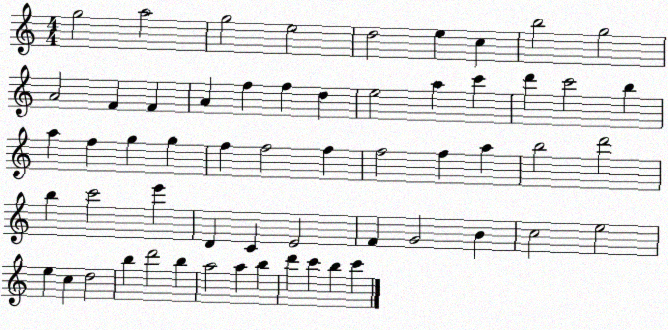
X:1
T:
M:4/4
L:1/8
K:C
g4 a4 | g4 e4 | d4 e2 c2 | b4 g4 |
A4 F2 F2 | A2 f2 f2 d2 | e4 a2 c'2 | d'2 c'4 b2 |
a2 f2 g2 g2 | f2 f4 f2 | f4 f2 a2 | b4 d'4 |
b2 c'4 e'2 | D2 C2 E4 | F2 G4 B2 | c4 e4 |
e2 c2 d4 | b2 d'4 b2 | a4 a2 b2 | d'2 c'2 b2 c'2 |]